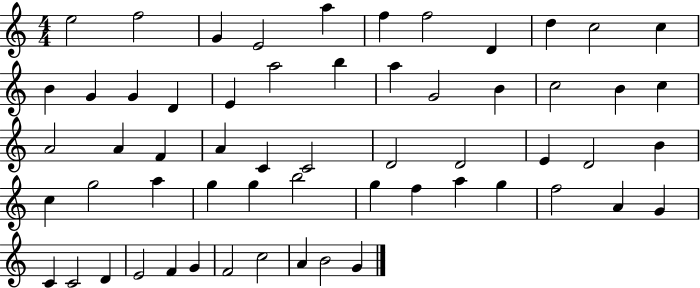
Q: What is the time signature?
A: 4/4